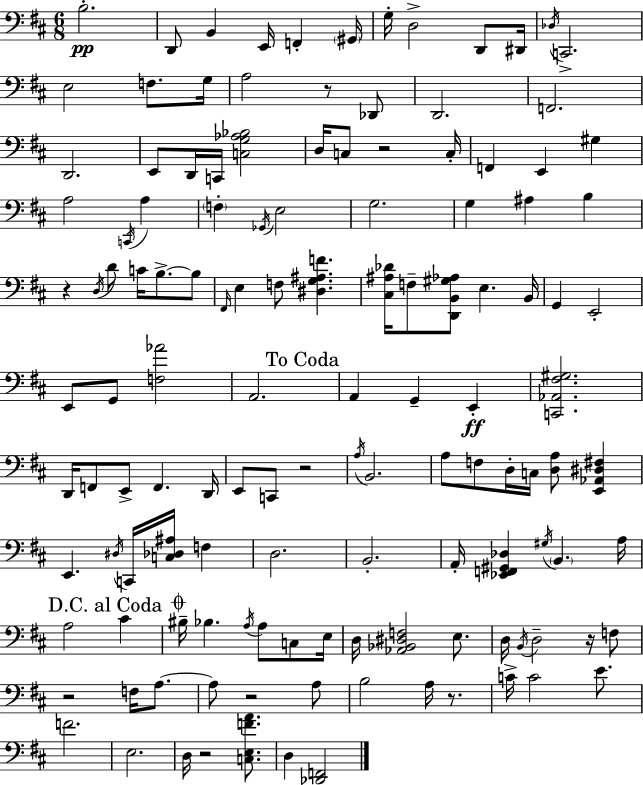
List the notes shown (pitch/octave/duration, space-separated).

B3/h. D2/e B2/q E2/s F2/q G#2/s G3/s D3/h D2/e D#2/s {Db3/s} C2/h. E3/h F3/e. G3/s A3/h R/e Db2/e D2/h. F2/h. D2/h. E2/e D2/s C2/s [C3,G3,Ab3,Bb3]/h D3/s C3/e R/h C3/s F2/q E2/q G#3/q A3/h {C2/s} A3/q F3/q {Gb2/s} E3/h G3/h. G3/q A#3/q B3/q R/q {D3/s} D4/e C4/s B3/e. B3/e {F#2/s} E3/q F3/e [D#3,G3,A#3,F4]/q. [C#3,A#3,Db4]/s F3/e [D2,B2,G#3,Ab3]/e E3/q. B2/s G2/q E2/h E2/e G2/e [F3,Ab4]/h A2/h. A2/q G2/q E2/q [C2,Ab2,F#3,G#3]/h. D2/s F2/e E2/e F2/q. D2/s E2/e C2/e R/h {A3/s} B2/h. A3/e F3/e D3/s C3/s [D3,A3]/e [E2,Ab2,D#3,F#3]/q E2/q. {D#3/s} C2/s [C3,Db3,A#3]/s F3/q D3/h. B2/h. A2/s [Eb2,F2,G#2,Db3]/q {G#3/s} B2/q. A3/s A3/h C#4/q B#3/s Bb3/q. {A3/s} A3/e C3/e E3/s D3/s [Ab2,Bb2,D#3,F3]/h E3/e. D3/s {B2/s} D3/h R/s F3/e R/h F3/s A3/e. A3/e R/h A3/e B3/h A3/s R/e. C4/s C4/h E4/e. F4/h. E3/h. D3/s R/h [C3,E3,F4,A4]/e. D3/q [Db2,F2]/h